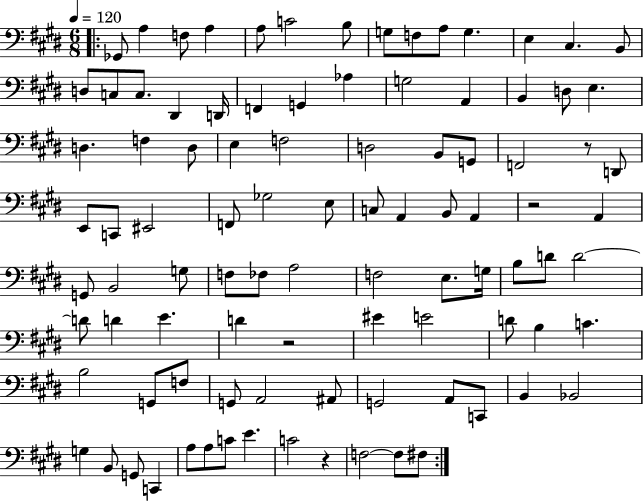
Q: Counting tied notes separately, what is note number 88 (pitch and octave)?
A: E4